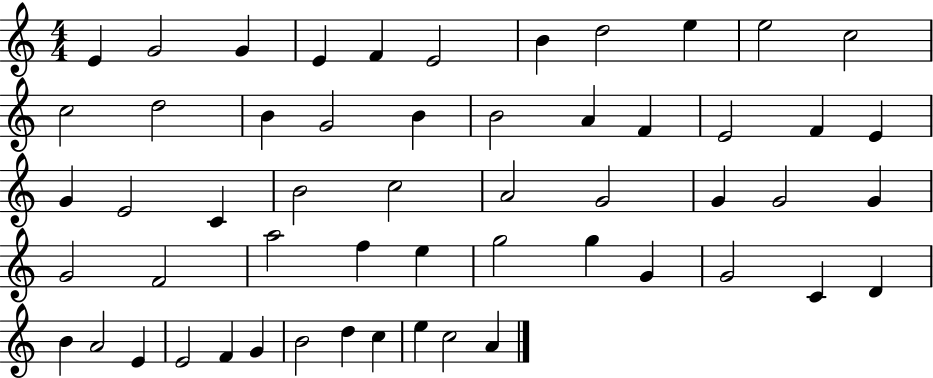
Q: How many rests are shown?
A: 0